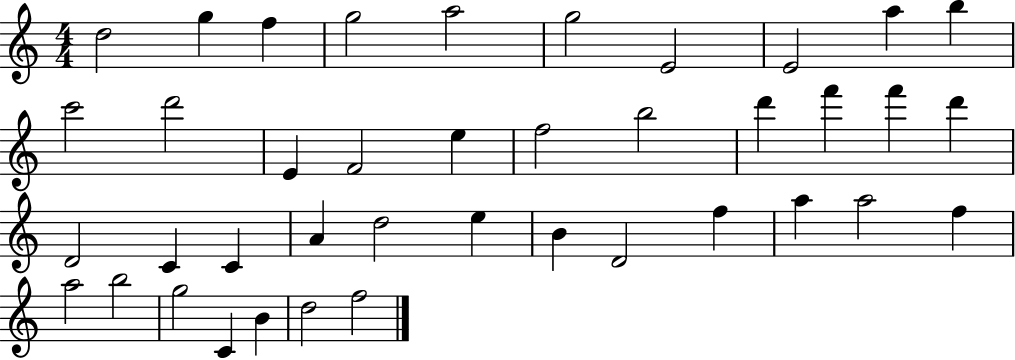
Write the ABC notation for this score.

X:1
T:
M:4/4
L:1/8
K:C
d4 g2 f2 | g4 a4 | g4 E4 | E4 a2 b2 |
c'4 d'4 | E2 F4 e2 | f4 b4 | d'2 f'2 f'2 d'2 |
D4 C2 C2 | A2 d4 e2 | B2 D4 f2 | a2 a4 f2 |
a4 b4 | g4 C2 B2 | d4 f4 |]